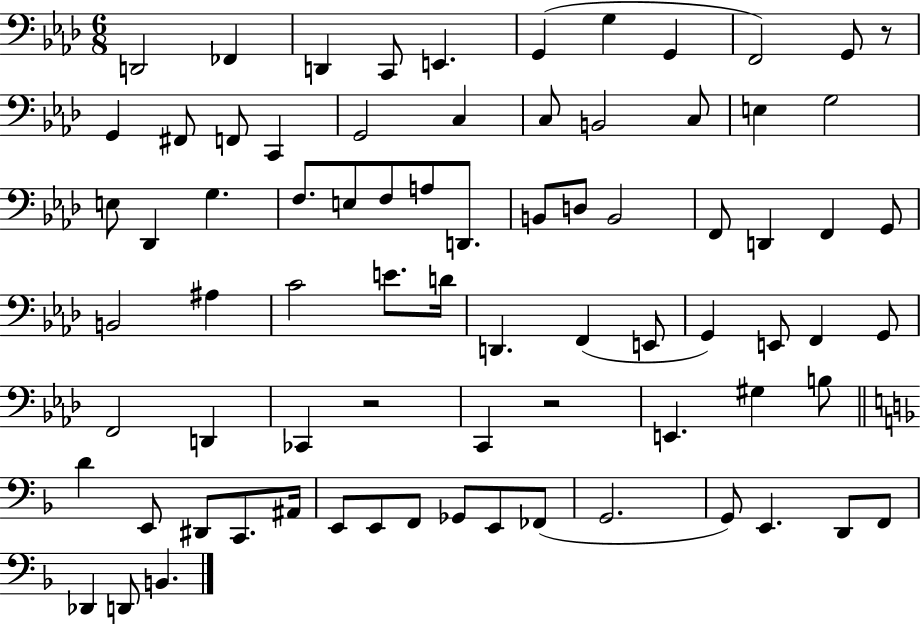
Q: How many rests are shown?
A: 3